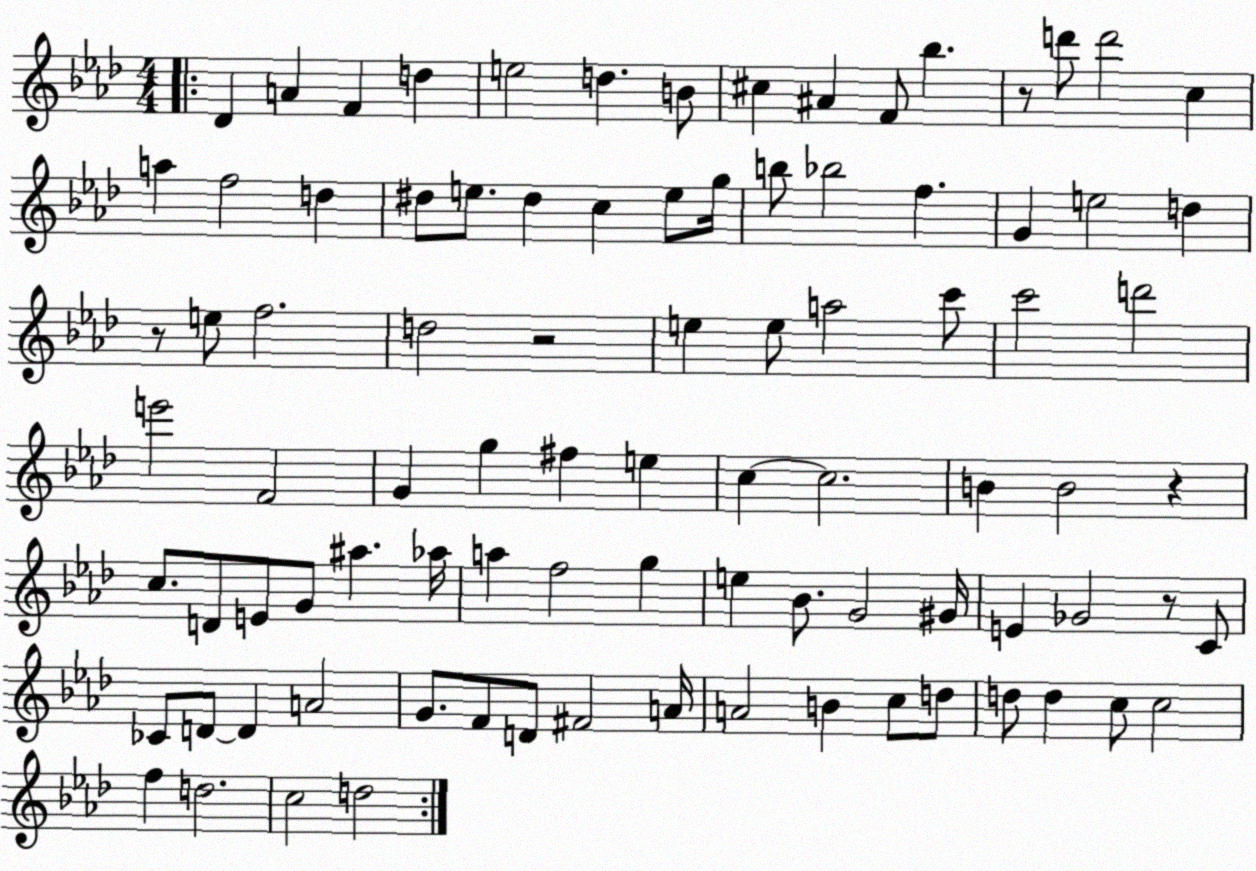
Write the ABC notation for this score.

X:1
T:
M:4/4
L:1/8
K:Ab
|: D2 =A2 F2 =d2 | =e4 =d3 =B | ^c2 ^A2 F b3 | z =d' =d'4 c2 |
=a2 f4 =d2 | ^d =e3/2 ^d2 c2 =e g/2 | =b _b4 f3 | G2 =e4 =d2 |
z =e f6 | =d4 z4 | =e2 =e =a4 c' | c'4 =d'4 |
=e'4 F4 | G2 g2 ^f2 =e2 | c2- c6 | =B2 =B4 z2 |
c3/2 =D =E G ^a3 _a/2 | =a2 f4 g2 | =e2 B3/2 G4 ^G/2 | =E2 _G4 z C |
_C =D- =D2 =A4 | G3/2 F =D ^F4 =A/2 | =A4 =B2 c =d | =d =d2 c c4 |
f2 =d6 | c4 =d4 :|